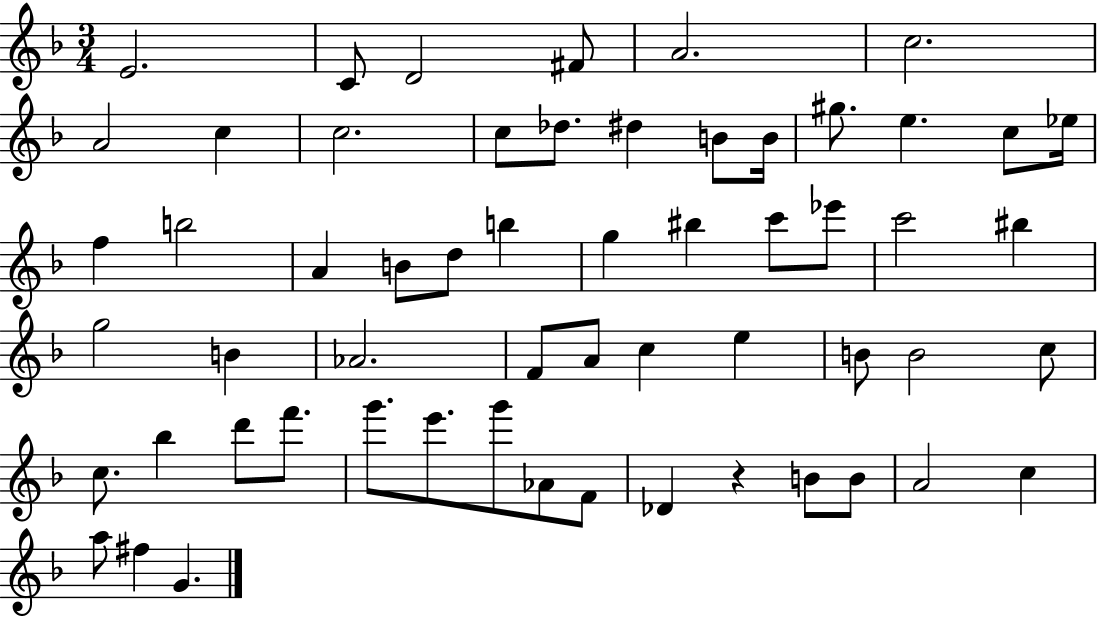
{
  \clef treble
  \numericTimeSignature
  \time 3/4
  \key f \major
  e'2. | c'8 d'2 fis'8 | a'2. | c''2. | \break a'2 c''4 | c''2. | c''8 des''8. dis''4 b'8 b'16 | gis''8. e''4. c''8 ees''16 | \break f''4 b''2 | a'4 b'8 d''8 b''4 | g''4 bis''4 c'''8 ees'''8 | c'''2 bis''4 | \break g''2 b'4 | aes'2. | f'8 a'8 c''4 e''4 | b'8 b'2 c''8 | \break c''8. bes''4 d'''8 f'''8. | g'''8. e'''8. g'''8 aes'8 f'8 | des'4 r4 b'8 b'8 | a'2 c''4 | \break a''8 fis''4 g'4. | \bar "|."
}